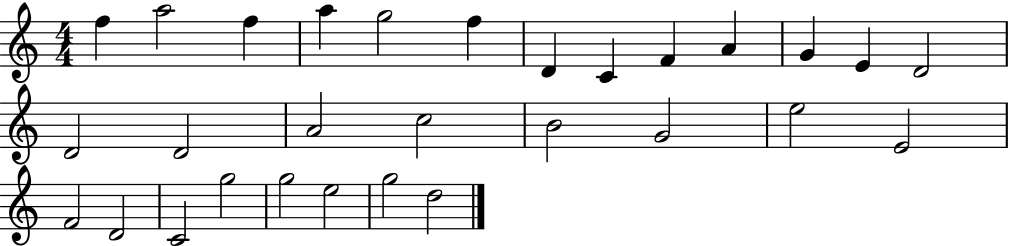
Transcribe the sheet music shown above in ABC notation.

X:1
T:
M:4/4
L:1/8
K:C
f2 a4 f2 | a2 g4 f2 | D2 C2 F2 A2 | G2 E2 D4 |
D4 D4 | A4 c4 | B4 G4 | e4 E4 |
F4 D4 | C4 g4 | g4 e4 | g4 d4 |]